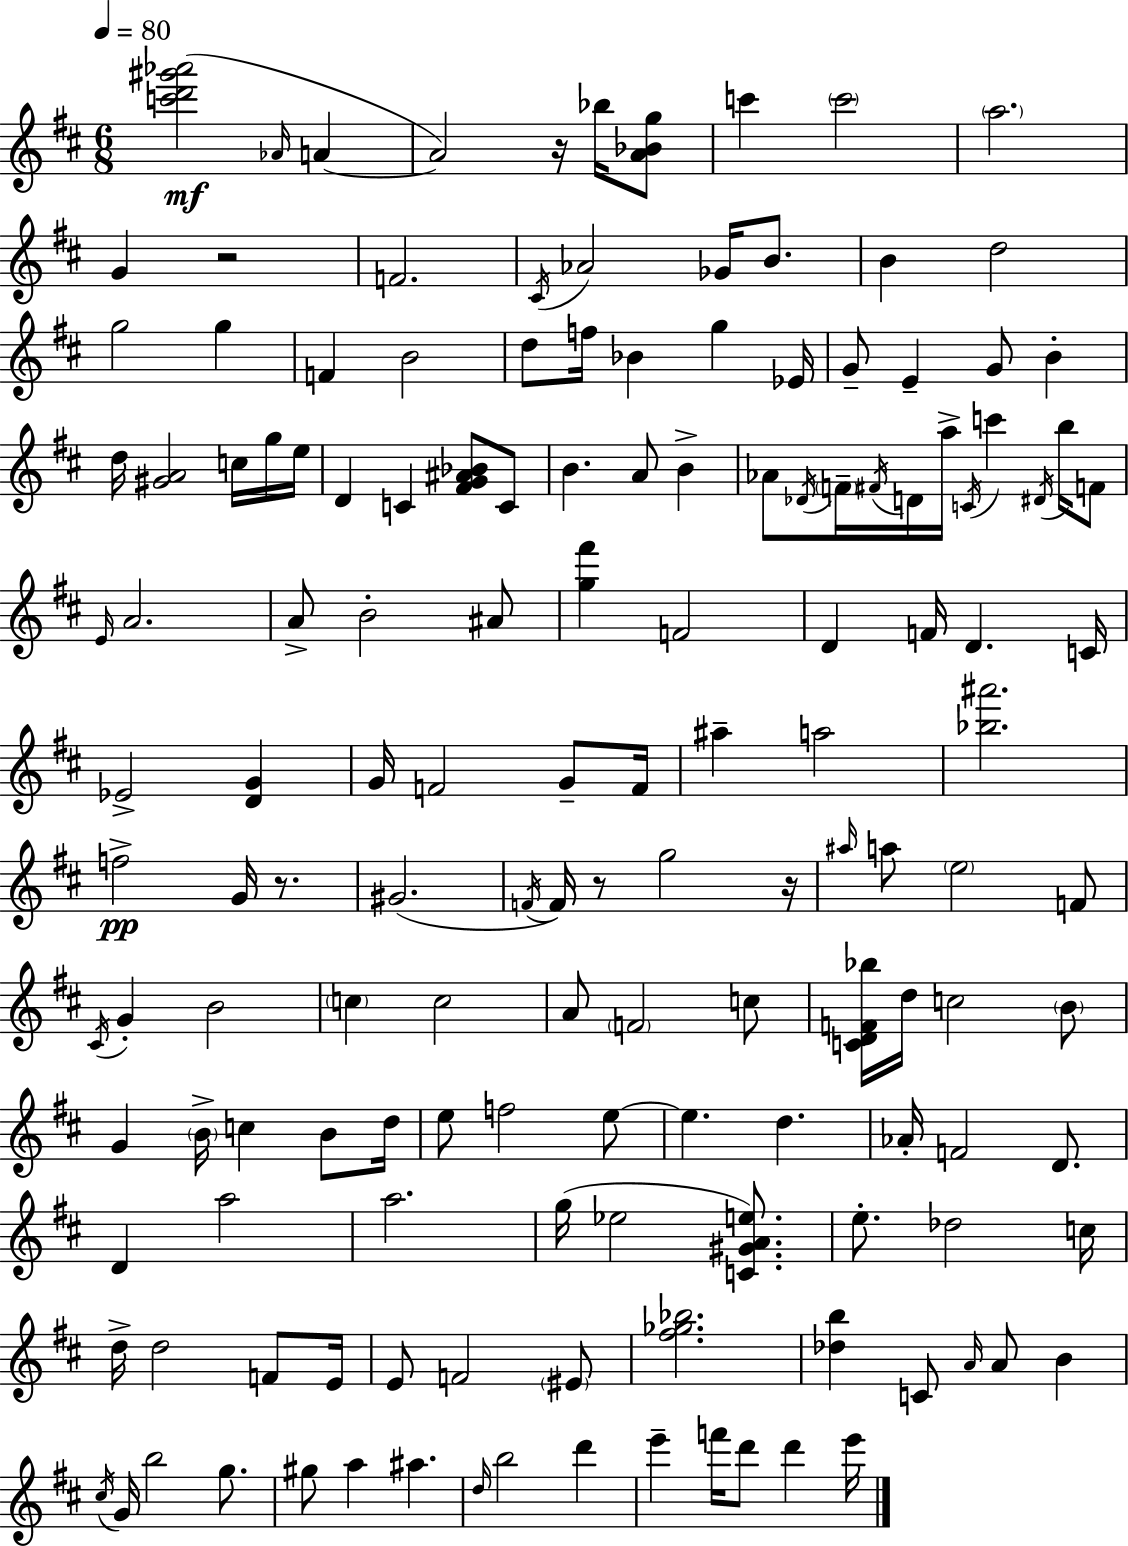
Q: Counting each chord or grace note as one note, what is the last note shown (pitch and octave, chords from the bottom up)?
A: E6